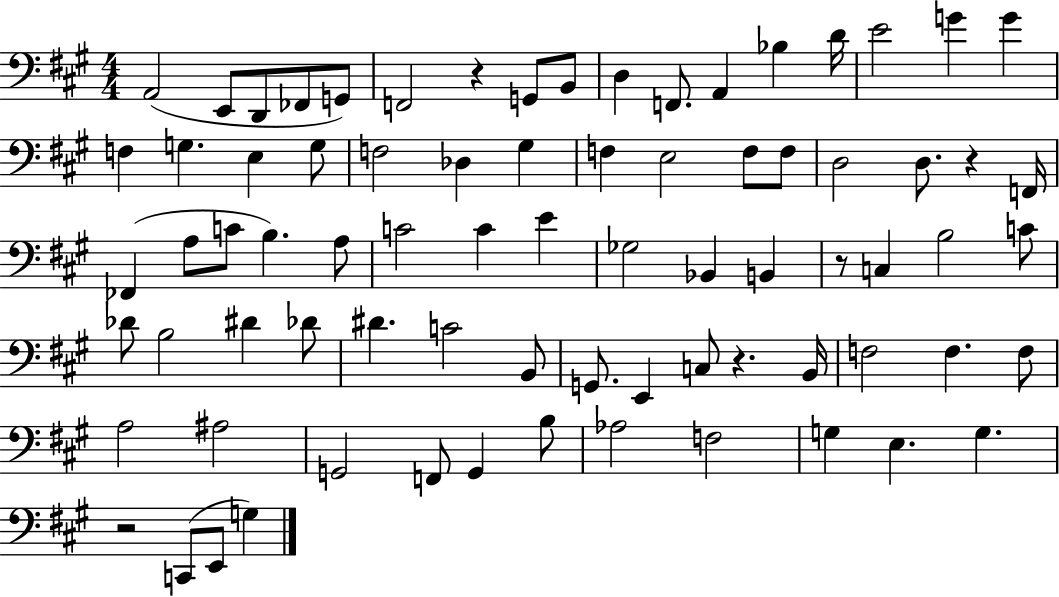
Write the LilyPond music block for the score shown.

{
  \clef bass
  \numericTimeSignature
  \time 4/4
  \key a \major
  a,2( e,8 d,8 fes,8 g,8) | f,2 r4 g,8 b,8 | d4 f,8. a,4 bes4 d'16 | e'2 g'4 g'4 | \break f4 g4. e4 g8 | f2 des4 gis4 | f4 e2 f8 f8 | d2 d8. r4 f,16 | \break fes,4( a8 c'8 b4.) a8 | c'2 c'4 e'4 | ges2 bes,4 b,4 | r8 c4 b2 c'8 | \break des'8 b2 dis'4 des'8 | dis'4. c'2 b,8 | g,8. e,4 c8 r4. b,16 | f2 f4. f8 | \break a2 ais2 | g,2 f,8 g,4 b8 | aes2 f2 | g4 e4. g4. | \break r2 c,8( e,8 g4) | \bar "|."
}